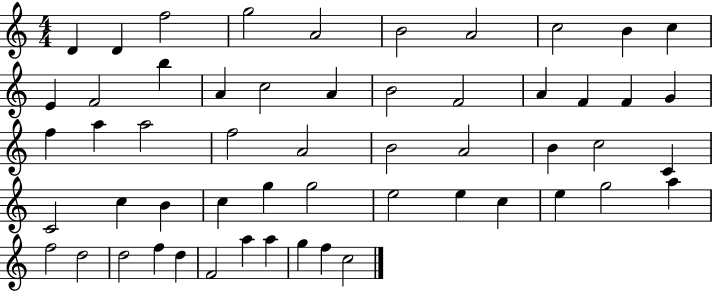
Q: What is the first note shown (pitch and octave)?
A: D4